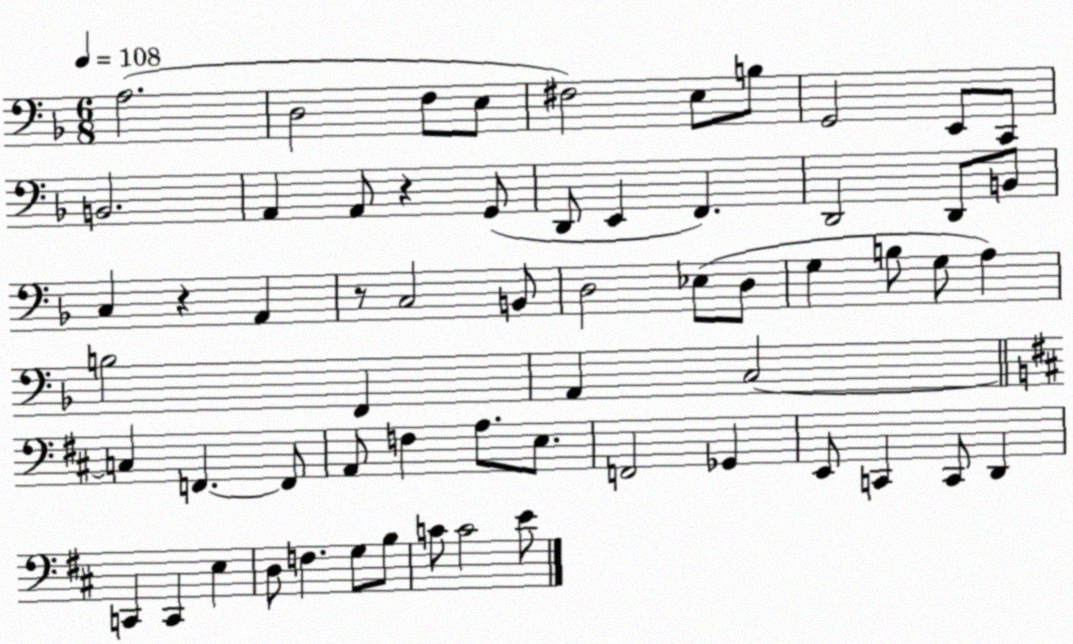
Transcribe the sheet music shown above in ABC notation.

X:1
T:
M:6/8
L:1/8
Q:1/4=108
K:F clef=bass
(A,6 | D,4 F, E, | ^F,4) E, =B, | G,,4 E,, C,, |
=B,,6 | A,,2 A,, z2 (G,, | D,, E,,2 F,,3) | D,,4 D,, =B,, |
C,2 z2 A,,2 | z C,4 =B,, | D,4 (_E, D, | G,2 =B, G, A,2) |
=B,4 F,,2 | A,,2 C,4- ||
K:D clef=bass
=C,2 =F,,3- =F,, | A,, =F,2 A,3/2 E,3/2 | =F,,4 _G,,2 | E,, =C,,2 =C,, D,,2 |
=C,,2 =C,,2 E,2 | D, =F,3 G, B, | =C =C4 E |]